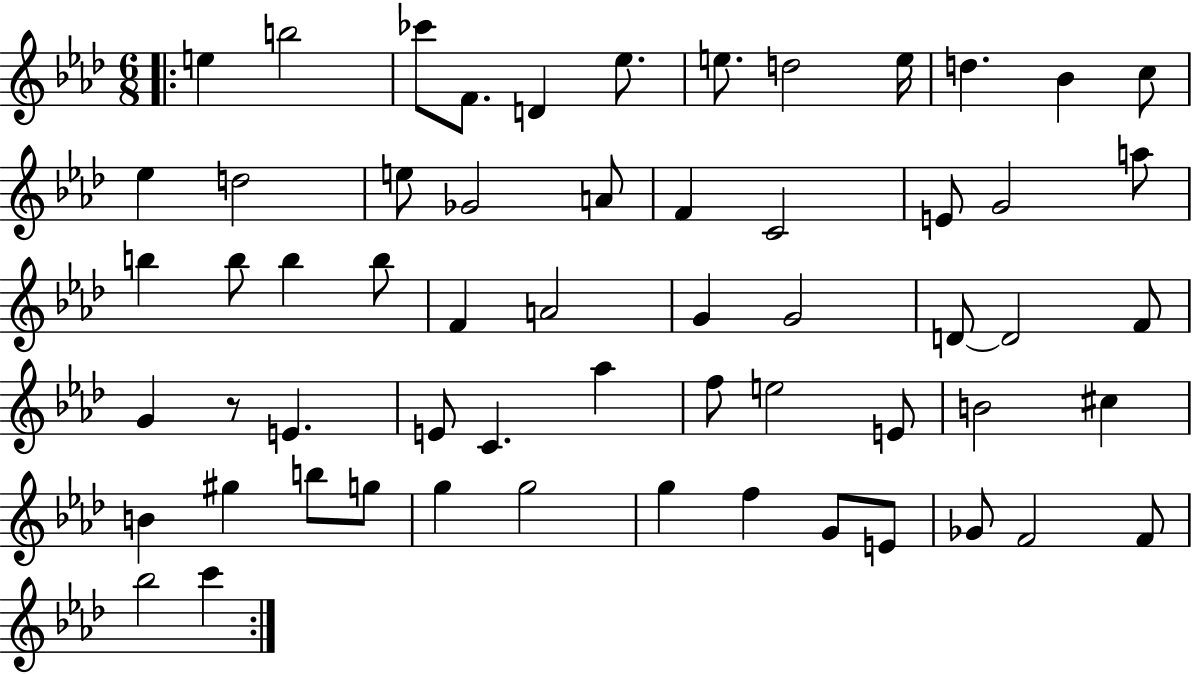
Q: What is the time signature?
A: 6/8